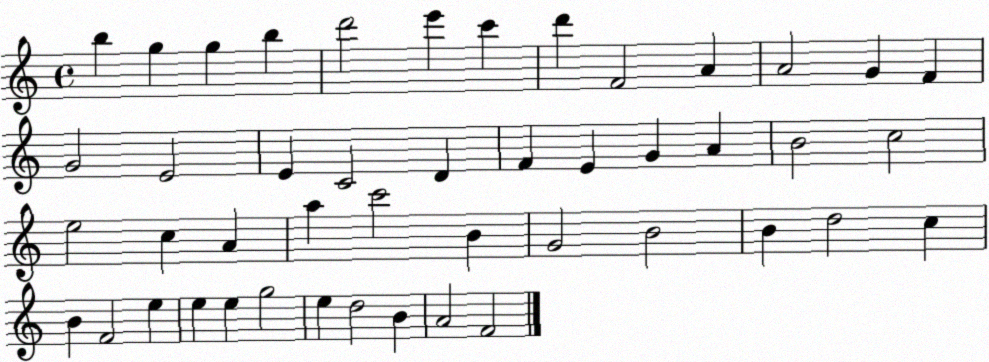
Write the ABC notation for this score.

X:1
T:
M:C
L:1/8
K:C
b2 g2 g2 b2 | d'4 e'2 c'2 | d'2 F4 A2 | A4 G2 F2 |
G4 E4 | E2 C4 D2 | F2 E2 G2 A2 | B4 c4 |
e4 c2 A2 | a2 c'4 B2 | G4 B4 | B2 d4 c2 |
B2 F4 e2 | e2 e2 g4 | e2 d4 B2 | A4 F4 |]